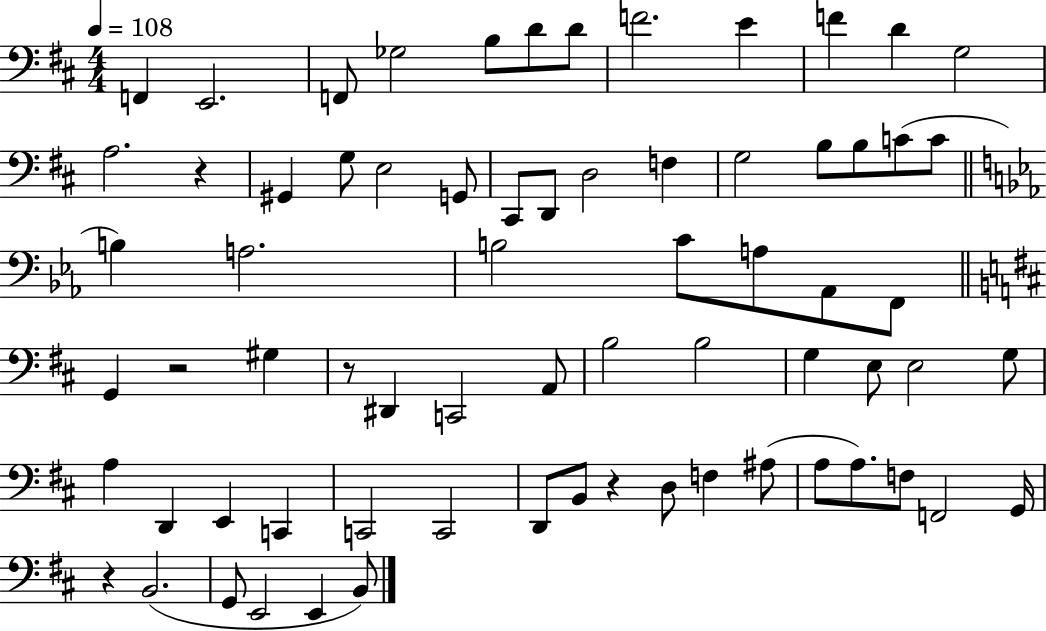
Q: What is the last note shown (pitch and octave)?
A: B2